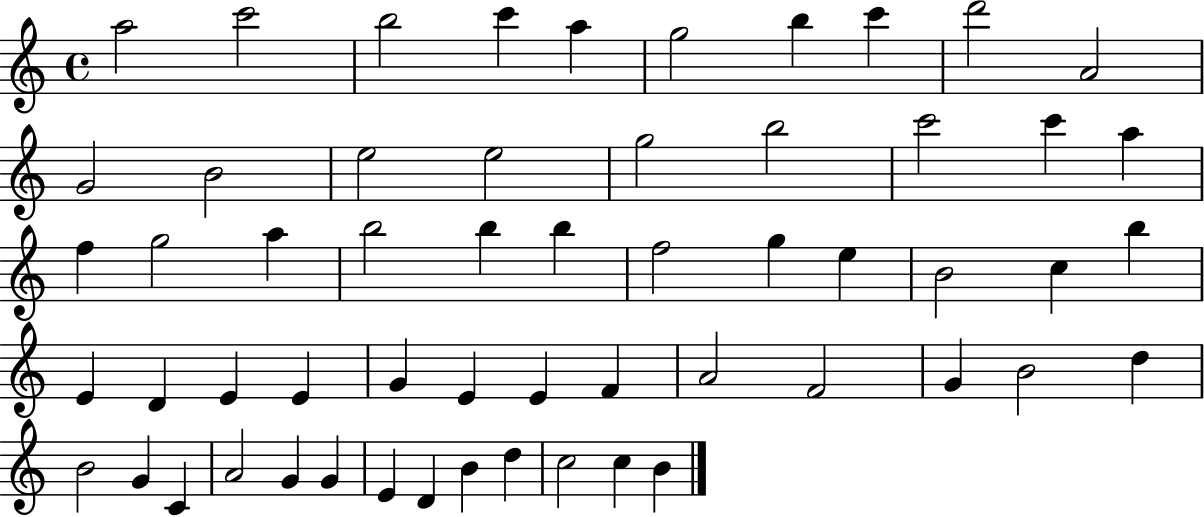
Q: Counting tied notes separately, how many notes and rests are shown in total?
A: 57